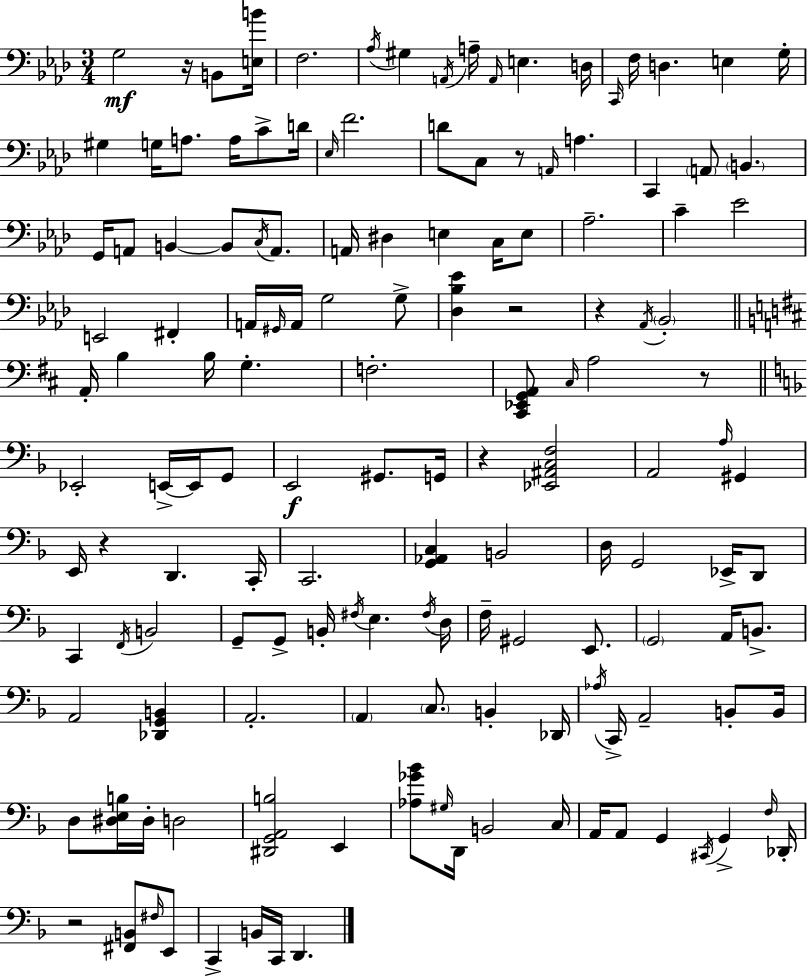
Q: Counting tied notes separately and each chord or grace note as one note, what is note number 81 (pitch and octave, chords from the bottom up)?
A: D3